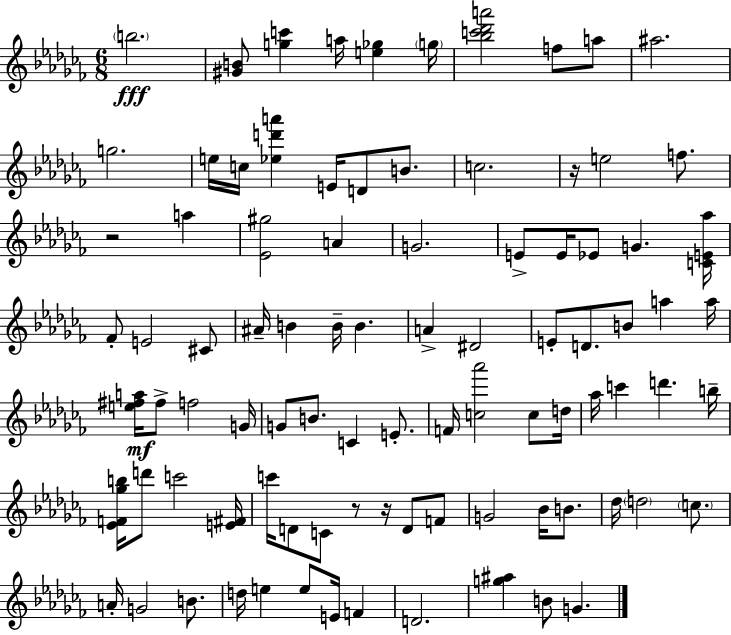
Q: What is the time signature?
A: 6/8